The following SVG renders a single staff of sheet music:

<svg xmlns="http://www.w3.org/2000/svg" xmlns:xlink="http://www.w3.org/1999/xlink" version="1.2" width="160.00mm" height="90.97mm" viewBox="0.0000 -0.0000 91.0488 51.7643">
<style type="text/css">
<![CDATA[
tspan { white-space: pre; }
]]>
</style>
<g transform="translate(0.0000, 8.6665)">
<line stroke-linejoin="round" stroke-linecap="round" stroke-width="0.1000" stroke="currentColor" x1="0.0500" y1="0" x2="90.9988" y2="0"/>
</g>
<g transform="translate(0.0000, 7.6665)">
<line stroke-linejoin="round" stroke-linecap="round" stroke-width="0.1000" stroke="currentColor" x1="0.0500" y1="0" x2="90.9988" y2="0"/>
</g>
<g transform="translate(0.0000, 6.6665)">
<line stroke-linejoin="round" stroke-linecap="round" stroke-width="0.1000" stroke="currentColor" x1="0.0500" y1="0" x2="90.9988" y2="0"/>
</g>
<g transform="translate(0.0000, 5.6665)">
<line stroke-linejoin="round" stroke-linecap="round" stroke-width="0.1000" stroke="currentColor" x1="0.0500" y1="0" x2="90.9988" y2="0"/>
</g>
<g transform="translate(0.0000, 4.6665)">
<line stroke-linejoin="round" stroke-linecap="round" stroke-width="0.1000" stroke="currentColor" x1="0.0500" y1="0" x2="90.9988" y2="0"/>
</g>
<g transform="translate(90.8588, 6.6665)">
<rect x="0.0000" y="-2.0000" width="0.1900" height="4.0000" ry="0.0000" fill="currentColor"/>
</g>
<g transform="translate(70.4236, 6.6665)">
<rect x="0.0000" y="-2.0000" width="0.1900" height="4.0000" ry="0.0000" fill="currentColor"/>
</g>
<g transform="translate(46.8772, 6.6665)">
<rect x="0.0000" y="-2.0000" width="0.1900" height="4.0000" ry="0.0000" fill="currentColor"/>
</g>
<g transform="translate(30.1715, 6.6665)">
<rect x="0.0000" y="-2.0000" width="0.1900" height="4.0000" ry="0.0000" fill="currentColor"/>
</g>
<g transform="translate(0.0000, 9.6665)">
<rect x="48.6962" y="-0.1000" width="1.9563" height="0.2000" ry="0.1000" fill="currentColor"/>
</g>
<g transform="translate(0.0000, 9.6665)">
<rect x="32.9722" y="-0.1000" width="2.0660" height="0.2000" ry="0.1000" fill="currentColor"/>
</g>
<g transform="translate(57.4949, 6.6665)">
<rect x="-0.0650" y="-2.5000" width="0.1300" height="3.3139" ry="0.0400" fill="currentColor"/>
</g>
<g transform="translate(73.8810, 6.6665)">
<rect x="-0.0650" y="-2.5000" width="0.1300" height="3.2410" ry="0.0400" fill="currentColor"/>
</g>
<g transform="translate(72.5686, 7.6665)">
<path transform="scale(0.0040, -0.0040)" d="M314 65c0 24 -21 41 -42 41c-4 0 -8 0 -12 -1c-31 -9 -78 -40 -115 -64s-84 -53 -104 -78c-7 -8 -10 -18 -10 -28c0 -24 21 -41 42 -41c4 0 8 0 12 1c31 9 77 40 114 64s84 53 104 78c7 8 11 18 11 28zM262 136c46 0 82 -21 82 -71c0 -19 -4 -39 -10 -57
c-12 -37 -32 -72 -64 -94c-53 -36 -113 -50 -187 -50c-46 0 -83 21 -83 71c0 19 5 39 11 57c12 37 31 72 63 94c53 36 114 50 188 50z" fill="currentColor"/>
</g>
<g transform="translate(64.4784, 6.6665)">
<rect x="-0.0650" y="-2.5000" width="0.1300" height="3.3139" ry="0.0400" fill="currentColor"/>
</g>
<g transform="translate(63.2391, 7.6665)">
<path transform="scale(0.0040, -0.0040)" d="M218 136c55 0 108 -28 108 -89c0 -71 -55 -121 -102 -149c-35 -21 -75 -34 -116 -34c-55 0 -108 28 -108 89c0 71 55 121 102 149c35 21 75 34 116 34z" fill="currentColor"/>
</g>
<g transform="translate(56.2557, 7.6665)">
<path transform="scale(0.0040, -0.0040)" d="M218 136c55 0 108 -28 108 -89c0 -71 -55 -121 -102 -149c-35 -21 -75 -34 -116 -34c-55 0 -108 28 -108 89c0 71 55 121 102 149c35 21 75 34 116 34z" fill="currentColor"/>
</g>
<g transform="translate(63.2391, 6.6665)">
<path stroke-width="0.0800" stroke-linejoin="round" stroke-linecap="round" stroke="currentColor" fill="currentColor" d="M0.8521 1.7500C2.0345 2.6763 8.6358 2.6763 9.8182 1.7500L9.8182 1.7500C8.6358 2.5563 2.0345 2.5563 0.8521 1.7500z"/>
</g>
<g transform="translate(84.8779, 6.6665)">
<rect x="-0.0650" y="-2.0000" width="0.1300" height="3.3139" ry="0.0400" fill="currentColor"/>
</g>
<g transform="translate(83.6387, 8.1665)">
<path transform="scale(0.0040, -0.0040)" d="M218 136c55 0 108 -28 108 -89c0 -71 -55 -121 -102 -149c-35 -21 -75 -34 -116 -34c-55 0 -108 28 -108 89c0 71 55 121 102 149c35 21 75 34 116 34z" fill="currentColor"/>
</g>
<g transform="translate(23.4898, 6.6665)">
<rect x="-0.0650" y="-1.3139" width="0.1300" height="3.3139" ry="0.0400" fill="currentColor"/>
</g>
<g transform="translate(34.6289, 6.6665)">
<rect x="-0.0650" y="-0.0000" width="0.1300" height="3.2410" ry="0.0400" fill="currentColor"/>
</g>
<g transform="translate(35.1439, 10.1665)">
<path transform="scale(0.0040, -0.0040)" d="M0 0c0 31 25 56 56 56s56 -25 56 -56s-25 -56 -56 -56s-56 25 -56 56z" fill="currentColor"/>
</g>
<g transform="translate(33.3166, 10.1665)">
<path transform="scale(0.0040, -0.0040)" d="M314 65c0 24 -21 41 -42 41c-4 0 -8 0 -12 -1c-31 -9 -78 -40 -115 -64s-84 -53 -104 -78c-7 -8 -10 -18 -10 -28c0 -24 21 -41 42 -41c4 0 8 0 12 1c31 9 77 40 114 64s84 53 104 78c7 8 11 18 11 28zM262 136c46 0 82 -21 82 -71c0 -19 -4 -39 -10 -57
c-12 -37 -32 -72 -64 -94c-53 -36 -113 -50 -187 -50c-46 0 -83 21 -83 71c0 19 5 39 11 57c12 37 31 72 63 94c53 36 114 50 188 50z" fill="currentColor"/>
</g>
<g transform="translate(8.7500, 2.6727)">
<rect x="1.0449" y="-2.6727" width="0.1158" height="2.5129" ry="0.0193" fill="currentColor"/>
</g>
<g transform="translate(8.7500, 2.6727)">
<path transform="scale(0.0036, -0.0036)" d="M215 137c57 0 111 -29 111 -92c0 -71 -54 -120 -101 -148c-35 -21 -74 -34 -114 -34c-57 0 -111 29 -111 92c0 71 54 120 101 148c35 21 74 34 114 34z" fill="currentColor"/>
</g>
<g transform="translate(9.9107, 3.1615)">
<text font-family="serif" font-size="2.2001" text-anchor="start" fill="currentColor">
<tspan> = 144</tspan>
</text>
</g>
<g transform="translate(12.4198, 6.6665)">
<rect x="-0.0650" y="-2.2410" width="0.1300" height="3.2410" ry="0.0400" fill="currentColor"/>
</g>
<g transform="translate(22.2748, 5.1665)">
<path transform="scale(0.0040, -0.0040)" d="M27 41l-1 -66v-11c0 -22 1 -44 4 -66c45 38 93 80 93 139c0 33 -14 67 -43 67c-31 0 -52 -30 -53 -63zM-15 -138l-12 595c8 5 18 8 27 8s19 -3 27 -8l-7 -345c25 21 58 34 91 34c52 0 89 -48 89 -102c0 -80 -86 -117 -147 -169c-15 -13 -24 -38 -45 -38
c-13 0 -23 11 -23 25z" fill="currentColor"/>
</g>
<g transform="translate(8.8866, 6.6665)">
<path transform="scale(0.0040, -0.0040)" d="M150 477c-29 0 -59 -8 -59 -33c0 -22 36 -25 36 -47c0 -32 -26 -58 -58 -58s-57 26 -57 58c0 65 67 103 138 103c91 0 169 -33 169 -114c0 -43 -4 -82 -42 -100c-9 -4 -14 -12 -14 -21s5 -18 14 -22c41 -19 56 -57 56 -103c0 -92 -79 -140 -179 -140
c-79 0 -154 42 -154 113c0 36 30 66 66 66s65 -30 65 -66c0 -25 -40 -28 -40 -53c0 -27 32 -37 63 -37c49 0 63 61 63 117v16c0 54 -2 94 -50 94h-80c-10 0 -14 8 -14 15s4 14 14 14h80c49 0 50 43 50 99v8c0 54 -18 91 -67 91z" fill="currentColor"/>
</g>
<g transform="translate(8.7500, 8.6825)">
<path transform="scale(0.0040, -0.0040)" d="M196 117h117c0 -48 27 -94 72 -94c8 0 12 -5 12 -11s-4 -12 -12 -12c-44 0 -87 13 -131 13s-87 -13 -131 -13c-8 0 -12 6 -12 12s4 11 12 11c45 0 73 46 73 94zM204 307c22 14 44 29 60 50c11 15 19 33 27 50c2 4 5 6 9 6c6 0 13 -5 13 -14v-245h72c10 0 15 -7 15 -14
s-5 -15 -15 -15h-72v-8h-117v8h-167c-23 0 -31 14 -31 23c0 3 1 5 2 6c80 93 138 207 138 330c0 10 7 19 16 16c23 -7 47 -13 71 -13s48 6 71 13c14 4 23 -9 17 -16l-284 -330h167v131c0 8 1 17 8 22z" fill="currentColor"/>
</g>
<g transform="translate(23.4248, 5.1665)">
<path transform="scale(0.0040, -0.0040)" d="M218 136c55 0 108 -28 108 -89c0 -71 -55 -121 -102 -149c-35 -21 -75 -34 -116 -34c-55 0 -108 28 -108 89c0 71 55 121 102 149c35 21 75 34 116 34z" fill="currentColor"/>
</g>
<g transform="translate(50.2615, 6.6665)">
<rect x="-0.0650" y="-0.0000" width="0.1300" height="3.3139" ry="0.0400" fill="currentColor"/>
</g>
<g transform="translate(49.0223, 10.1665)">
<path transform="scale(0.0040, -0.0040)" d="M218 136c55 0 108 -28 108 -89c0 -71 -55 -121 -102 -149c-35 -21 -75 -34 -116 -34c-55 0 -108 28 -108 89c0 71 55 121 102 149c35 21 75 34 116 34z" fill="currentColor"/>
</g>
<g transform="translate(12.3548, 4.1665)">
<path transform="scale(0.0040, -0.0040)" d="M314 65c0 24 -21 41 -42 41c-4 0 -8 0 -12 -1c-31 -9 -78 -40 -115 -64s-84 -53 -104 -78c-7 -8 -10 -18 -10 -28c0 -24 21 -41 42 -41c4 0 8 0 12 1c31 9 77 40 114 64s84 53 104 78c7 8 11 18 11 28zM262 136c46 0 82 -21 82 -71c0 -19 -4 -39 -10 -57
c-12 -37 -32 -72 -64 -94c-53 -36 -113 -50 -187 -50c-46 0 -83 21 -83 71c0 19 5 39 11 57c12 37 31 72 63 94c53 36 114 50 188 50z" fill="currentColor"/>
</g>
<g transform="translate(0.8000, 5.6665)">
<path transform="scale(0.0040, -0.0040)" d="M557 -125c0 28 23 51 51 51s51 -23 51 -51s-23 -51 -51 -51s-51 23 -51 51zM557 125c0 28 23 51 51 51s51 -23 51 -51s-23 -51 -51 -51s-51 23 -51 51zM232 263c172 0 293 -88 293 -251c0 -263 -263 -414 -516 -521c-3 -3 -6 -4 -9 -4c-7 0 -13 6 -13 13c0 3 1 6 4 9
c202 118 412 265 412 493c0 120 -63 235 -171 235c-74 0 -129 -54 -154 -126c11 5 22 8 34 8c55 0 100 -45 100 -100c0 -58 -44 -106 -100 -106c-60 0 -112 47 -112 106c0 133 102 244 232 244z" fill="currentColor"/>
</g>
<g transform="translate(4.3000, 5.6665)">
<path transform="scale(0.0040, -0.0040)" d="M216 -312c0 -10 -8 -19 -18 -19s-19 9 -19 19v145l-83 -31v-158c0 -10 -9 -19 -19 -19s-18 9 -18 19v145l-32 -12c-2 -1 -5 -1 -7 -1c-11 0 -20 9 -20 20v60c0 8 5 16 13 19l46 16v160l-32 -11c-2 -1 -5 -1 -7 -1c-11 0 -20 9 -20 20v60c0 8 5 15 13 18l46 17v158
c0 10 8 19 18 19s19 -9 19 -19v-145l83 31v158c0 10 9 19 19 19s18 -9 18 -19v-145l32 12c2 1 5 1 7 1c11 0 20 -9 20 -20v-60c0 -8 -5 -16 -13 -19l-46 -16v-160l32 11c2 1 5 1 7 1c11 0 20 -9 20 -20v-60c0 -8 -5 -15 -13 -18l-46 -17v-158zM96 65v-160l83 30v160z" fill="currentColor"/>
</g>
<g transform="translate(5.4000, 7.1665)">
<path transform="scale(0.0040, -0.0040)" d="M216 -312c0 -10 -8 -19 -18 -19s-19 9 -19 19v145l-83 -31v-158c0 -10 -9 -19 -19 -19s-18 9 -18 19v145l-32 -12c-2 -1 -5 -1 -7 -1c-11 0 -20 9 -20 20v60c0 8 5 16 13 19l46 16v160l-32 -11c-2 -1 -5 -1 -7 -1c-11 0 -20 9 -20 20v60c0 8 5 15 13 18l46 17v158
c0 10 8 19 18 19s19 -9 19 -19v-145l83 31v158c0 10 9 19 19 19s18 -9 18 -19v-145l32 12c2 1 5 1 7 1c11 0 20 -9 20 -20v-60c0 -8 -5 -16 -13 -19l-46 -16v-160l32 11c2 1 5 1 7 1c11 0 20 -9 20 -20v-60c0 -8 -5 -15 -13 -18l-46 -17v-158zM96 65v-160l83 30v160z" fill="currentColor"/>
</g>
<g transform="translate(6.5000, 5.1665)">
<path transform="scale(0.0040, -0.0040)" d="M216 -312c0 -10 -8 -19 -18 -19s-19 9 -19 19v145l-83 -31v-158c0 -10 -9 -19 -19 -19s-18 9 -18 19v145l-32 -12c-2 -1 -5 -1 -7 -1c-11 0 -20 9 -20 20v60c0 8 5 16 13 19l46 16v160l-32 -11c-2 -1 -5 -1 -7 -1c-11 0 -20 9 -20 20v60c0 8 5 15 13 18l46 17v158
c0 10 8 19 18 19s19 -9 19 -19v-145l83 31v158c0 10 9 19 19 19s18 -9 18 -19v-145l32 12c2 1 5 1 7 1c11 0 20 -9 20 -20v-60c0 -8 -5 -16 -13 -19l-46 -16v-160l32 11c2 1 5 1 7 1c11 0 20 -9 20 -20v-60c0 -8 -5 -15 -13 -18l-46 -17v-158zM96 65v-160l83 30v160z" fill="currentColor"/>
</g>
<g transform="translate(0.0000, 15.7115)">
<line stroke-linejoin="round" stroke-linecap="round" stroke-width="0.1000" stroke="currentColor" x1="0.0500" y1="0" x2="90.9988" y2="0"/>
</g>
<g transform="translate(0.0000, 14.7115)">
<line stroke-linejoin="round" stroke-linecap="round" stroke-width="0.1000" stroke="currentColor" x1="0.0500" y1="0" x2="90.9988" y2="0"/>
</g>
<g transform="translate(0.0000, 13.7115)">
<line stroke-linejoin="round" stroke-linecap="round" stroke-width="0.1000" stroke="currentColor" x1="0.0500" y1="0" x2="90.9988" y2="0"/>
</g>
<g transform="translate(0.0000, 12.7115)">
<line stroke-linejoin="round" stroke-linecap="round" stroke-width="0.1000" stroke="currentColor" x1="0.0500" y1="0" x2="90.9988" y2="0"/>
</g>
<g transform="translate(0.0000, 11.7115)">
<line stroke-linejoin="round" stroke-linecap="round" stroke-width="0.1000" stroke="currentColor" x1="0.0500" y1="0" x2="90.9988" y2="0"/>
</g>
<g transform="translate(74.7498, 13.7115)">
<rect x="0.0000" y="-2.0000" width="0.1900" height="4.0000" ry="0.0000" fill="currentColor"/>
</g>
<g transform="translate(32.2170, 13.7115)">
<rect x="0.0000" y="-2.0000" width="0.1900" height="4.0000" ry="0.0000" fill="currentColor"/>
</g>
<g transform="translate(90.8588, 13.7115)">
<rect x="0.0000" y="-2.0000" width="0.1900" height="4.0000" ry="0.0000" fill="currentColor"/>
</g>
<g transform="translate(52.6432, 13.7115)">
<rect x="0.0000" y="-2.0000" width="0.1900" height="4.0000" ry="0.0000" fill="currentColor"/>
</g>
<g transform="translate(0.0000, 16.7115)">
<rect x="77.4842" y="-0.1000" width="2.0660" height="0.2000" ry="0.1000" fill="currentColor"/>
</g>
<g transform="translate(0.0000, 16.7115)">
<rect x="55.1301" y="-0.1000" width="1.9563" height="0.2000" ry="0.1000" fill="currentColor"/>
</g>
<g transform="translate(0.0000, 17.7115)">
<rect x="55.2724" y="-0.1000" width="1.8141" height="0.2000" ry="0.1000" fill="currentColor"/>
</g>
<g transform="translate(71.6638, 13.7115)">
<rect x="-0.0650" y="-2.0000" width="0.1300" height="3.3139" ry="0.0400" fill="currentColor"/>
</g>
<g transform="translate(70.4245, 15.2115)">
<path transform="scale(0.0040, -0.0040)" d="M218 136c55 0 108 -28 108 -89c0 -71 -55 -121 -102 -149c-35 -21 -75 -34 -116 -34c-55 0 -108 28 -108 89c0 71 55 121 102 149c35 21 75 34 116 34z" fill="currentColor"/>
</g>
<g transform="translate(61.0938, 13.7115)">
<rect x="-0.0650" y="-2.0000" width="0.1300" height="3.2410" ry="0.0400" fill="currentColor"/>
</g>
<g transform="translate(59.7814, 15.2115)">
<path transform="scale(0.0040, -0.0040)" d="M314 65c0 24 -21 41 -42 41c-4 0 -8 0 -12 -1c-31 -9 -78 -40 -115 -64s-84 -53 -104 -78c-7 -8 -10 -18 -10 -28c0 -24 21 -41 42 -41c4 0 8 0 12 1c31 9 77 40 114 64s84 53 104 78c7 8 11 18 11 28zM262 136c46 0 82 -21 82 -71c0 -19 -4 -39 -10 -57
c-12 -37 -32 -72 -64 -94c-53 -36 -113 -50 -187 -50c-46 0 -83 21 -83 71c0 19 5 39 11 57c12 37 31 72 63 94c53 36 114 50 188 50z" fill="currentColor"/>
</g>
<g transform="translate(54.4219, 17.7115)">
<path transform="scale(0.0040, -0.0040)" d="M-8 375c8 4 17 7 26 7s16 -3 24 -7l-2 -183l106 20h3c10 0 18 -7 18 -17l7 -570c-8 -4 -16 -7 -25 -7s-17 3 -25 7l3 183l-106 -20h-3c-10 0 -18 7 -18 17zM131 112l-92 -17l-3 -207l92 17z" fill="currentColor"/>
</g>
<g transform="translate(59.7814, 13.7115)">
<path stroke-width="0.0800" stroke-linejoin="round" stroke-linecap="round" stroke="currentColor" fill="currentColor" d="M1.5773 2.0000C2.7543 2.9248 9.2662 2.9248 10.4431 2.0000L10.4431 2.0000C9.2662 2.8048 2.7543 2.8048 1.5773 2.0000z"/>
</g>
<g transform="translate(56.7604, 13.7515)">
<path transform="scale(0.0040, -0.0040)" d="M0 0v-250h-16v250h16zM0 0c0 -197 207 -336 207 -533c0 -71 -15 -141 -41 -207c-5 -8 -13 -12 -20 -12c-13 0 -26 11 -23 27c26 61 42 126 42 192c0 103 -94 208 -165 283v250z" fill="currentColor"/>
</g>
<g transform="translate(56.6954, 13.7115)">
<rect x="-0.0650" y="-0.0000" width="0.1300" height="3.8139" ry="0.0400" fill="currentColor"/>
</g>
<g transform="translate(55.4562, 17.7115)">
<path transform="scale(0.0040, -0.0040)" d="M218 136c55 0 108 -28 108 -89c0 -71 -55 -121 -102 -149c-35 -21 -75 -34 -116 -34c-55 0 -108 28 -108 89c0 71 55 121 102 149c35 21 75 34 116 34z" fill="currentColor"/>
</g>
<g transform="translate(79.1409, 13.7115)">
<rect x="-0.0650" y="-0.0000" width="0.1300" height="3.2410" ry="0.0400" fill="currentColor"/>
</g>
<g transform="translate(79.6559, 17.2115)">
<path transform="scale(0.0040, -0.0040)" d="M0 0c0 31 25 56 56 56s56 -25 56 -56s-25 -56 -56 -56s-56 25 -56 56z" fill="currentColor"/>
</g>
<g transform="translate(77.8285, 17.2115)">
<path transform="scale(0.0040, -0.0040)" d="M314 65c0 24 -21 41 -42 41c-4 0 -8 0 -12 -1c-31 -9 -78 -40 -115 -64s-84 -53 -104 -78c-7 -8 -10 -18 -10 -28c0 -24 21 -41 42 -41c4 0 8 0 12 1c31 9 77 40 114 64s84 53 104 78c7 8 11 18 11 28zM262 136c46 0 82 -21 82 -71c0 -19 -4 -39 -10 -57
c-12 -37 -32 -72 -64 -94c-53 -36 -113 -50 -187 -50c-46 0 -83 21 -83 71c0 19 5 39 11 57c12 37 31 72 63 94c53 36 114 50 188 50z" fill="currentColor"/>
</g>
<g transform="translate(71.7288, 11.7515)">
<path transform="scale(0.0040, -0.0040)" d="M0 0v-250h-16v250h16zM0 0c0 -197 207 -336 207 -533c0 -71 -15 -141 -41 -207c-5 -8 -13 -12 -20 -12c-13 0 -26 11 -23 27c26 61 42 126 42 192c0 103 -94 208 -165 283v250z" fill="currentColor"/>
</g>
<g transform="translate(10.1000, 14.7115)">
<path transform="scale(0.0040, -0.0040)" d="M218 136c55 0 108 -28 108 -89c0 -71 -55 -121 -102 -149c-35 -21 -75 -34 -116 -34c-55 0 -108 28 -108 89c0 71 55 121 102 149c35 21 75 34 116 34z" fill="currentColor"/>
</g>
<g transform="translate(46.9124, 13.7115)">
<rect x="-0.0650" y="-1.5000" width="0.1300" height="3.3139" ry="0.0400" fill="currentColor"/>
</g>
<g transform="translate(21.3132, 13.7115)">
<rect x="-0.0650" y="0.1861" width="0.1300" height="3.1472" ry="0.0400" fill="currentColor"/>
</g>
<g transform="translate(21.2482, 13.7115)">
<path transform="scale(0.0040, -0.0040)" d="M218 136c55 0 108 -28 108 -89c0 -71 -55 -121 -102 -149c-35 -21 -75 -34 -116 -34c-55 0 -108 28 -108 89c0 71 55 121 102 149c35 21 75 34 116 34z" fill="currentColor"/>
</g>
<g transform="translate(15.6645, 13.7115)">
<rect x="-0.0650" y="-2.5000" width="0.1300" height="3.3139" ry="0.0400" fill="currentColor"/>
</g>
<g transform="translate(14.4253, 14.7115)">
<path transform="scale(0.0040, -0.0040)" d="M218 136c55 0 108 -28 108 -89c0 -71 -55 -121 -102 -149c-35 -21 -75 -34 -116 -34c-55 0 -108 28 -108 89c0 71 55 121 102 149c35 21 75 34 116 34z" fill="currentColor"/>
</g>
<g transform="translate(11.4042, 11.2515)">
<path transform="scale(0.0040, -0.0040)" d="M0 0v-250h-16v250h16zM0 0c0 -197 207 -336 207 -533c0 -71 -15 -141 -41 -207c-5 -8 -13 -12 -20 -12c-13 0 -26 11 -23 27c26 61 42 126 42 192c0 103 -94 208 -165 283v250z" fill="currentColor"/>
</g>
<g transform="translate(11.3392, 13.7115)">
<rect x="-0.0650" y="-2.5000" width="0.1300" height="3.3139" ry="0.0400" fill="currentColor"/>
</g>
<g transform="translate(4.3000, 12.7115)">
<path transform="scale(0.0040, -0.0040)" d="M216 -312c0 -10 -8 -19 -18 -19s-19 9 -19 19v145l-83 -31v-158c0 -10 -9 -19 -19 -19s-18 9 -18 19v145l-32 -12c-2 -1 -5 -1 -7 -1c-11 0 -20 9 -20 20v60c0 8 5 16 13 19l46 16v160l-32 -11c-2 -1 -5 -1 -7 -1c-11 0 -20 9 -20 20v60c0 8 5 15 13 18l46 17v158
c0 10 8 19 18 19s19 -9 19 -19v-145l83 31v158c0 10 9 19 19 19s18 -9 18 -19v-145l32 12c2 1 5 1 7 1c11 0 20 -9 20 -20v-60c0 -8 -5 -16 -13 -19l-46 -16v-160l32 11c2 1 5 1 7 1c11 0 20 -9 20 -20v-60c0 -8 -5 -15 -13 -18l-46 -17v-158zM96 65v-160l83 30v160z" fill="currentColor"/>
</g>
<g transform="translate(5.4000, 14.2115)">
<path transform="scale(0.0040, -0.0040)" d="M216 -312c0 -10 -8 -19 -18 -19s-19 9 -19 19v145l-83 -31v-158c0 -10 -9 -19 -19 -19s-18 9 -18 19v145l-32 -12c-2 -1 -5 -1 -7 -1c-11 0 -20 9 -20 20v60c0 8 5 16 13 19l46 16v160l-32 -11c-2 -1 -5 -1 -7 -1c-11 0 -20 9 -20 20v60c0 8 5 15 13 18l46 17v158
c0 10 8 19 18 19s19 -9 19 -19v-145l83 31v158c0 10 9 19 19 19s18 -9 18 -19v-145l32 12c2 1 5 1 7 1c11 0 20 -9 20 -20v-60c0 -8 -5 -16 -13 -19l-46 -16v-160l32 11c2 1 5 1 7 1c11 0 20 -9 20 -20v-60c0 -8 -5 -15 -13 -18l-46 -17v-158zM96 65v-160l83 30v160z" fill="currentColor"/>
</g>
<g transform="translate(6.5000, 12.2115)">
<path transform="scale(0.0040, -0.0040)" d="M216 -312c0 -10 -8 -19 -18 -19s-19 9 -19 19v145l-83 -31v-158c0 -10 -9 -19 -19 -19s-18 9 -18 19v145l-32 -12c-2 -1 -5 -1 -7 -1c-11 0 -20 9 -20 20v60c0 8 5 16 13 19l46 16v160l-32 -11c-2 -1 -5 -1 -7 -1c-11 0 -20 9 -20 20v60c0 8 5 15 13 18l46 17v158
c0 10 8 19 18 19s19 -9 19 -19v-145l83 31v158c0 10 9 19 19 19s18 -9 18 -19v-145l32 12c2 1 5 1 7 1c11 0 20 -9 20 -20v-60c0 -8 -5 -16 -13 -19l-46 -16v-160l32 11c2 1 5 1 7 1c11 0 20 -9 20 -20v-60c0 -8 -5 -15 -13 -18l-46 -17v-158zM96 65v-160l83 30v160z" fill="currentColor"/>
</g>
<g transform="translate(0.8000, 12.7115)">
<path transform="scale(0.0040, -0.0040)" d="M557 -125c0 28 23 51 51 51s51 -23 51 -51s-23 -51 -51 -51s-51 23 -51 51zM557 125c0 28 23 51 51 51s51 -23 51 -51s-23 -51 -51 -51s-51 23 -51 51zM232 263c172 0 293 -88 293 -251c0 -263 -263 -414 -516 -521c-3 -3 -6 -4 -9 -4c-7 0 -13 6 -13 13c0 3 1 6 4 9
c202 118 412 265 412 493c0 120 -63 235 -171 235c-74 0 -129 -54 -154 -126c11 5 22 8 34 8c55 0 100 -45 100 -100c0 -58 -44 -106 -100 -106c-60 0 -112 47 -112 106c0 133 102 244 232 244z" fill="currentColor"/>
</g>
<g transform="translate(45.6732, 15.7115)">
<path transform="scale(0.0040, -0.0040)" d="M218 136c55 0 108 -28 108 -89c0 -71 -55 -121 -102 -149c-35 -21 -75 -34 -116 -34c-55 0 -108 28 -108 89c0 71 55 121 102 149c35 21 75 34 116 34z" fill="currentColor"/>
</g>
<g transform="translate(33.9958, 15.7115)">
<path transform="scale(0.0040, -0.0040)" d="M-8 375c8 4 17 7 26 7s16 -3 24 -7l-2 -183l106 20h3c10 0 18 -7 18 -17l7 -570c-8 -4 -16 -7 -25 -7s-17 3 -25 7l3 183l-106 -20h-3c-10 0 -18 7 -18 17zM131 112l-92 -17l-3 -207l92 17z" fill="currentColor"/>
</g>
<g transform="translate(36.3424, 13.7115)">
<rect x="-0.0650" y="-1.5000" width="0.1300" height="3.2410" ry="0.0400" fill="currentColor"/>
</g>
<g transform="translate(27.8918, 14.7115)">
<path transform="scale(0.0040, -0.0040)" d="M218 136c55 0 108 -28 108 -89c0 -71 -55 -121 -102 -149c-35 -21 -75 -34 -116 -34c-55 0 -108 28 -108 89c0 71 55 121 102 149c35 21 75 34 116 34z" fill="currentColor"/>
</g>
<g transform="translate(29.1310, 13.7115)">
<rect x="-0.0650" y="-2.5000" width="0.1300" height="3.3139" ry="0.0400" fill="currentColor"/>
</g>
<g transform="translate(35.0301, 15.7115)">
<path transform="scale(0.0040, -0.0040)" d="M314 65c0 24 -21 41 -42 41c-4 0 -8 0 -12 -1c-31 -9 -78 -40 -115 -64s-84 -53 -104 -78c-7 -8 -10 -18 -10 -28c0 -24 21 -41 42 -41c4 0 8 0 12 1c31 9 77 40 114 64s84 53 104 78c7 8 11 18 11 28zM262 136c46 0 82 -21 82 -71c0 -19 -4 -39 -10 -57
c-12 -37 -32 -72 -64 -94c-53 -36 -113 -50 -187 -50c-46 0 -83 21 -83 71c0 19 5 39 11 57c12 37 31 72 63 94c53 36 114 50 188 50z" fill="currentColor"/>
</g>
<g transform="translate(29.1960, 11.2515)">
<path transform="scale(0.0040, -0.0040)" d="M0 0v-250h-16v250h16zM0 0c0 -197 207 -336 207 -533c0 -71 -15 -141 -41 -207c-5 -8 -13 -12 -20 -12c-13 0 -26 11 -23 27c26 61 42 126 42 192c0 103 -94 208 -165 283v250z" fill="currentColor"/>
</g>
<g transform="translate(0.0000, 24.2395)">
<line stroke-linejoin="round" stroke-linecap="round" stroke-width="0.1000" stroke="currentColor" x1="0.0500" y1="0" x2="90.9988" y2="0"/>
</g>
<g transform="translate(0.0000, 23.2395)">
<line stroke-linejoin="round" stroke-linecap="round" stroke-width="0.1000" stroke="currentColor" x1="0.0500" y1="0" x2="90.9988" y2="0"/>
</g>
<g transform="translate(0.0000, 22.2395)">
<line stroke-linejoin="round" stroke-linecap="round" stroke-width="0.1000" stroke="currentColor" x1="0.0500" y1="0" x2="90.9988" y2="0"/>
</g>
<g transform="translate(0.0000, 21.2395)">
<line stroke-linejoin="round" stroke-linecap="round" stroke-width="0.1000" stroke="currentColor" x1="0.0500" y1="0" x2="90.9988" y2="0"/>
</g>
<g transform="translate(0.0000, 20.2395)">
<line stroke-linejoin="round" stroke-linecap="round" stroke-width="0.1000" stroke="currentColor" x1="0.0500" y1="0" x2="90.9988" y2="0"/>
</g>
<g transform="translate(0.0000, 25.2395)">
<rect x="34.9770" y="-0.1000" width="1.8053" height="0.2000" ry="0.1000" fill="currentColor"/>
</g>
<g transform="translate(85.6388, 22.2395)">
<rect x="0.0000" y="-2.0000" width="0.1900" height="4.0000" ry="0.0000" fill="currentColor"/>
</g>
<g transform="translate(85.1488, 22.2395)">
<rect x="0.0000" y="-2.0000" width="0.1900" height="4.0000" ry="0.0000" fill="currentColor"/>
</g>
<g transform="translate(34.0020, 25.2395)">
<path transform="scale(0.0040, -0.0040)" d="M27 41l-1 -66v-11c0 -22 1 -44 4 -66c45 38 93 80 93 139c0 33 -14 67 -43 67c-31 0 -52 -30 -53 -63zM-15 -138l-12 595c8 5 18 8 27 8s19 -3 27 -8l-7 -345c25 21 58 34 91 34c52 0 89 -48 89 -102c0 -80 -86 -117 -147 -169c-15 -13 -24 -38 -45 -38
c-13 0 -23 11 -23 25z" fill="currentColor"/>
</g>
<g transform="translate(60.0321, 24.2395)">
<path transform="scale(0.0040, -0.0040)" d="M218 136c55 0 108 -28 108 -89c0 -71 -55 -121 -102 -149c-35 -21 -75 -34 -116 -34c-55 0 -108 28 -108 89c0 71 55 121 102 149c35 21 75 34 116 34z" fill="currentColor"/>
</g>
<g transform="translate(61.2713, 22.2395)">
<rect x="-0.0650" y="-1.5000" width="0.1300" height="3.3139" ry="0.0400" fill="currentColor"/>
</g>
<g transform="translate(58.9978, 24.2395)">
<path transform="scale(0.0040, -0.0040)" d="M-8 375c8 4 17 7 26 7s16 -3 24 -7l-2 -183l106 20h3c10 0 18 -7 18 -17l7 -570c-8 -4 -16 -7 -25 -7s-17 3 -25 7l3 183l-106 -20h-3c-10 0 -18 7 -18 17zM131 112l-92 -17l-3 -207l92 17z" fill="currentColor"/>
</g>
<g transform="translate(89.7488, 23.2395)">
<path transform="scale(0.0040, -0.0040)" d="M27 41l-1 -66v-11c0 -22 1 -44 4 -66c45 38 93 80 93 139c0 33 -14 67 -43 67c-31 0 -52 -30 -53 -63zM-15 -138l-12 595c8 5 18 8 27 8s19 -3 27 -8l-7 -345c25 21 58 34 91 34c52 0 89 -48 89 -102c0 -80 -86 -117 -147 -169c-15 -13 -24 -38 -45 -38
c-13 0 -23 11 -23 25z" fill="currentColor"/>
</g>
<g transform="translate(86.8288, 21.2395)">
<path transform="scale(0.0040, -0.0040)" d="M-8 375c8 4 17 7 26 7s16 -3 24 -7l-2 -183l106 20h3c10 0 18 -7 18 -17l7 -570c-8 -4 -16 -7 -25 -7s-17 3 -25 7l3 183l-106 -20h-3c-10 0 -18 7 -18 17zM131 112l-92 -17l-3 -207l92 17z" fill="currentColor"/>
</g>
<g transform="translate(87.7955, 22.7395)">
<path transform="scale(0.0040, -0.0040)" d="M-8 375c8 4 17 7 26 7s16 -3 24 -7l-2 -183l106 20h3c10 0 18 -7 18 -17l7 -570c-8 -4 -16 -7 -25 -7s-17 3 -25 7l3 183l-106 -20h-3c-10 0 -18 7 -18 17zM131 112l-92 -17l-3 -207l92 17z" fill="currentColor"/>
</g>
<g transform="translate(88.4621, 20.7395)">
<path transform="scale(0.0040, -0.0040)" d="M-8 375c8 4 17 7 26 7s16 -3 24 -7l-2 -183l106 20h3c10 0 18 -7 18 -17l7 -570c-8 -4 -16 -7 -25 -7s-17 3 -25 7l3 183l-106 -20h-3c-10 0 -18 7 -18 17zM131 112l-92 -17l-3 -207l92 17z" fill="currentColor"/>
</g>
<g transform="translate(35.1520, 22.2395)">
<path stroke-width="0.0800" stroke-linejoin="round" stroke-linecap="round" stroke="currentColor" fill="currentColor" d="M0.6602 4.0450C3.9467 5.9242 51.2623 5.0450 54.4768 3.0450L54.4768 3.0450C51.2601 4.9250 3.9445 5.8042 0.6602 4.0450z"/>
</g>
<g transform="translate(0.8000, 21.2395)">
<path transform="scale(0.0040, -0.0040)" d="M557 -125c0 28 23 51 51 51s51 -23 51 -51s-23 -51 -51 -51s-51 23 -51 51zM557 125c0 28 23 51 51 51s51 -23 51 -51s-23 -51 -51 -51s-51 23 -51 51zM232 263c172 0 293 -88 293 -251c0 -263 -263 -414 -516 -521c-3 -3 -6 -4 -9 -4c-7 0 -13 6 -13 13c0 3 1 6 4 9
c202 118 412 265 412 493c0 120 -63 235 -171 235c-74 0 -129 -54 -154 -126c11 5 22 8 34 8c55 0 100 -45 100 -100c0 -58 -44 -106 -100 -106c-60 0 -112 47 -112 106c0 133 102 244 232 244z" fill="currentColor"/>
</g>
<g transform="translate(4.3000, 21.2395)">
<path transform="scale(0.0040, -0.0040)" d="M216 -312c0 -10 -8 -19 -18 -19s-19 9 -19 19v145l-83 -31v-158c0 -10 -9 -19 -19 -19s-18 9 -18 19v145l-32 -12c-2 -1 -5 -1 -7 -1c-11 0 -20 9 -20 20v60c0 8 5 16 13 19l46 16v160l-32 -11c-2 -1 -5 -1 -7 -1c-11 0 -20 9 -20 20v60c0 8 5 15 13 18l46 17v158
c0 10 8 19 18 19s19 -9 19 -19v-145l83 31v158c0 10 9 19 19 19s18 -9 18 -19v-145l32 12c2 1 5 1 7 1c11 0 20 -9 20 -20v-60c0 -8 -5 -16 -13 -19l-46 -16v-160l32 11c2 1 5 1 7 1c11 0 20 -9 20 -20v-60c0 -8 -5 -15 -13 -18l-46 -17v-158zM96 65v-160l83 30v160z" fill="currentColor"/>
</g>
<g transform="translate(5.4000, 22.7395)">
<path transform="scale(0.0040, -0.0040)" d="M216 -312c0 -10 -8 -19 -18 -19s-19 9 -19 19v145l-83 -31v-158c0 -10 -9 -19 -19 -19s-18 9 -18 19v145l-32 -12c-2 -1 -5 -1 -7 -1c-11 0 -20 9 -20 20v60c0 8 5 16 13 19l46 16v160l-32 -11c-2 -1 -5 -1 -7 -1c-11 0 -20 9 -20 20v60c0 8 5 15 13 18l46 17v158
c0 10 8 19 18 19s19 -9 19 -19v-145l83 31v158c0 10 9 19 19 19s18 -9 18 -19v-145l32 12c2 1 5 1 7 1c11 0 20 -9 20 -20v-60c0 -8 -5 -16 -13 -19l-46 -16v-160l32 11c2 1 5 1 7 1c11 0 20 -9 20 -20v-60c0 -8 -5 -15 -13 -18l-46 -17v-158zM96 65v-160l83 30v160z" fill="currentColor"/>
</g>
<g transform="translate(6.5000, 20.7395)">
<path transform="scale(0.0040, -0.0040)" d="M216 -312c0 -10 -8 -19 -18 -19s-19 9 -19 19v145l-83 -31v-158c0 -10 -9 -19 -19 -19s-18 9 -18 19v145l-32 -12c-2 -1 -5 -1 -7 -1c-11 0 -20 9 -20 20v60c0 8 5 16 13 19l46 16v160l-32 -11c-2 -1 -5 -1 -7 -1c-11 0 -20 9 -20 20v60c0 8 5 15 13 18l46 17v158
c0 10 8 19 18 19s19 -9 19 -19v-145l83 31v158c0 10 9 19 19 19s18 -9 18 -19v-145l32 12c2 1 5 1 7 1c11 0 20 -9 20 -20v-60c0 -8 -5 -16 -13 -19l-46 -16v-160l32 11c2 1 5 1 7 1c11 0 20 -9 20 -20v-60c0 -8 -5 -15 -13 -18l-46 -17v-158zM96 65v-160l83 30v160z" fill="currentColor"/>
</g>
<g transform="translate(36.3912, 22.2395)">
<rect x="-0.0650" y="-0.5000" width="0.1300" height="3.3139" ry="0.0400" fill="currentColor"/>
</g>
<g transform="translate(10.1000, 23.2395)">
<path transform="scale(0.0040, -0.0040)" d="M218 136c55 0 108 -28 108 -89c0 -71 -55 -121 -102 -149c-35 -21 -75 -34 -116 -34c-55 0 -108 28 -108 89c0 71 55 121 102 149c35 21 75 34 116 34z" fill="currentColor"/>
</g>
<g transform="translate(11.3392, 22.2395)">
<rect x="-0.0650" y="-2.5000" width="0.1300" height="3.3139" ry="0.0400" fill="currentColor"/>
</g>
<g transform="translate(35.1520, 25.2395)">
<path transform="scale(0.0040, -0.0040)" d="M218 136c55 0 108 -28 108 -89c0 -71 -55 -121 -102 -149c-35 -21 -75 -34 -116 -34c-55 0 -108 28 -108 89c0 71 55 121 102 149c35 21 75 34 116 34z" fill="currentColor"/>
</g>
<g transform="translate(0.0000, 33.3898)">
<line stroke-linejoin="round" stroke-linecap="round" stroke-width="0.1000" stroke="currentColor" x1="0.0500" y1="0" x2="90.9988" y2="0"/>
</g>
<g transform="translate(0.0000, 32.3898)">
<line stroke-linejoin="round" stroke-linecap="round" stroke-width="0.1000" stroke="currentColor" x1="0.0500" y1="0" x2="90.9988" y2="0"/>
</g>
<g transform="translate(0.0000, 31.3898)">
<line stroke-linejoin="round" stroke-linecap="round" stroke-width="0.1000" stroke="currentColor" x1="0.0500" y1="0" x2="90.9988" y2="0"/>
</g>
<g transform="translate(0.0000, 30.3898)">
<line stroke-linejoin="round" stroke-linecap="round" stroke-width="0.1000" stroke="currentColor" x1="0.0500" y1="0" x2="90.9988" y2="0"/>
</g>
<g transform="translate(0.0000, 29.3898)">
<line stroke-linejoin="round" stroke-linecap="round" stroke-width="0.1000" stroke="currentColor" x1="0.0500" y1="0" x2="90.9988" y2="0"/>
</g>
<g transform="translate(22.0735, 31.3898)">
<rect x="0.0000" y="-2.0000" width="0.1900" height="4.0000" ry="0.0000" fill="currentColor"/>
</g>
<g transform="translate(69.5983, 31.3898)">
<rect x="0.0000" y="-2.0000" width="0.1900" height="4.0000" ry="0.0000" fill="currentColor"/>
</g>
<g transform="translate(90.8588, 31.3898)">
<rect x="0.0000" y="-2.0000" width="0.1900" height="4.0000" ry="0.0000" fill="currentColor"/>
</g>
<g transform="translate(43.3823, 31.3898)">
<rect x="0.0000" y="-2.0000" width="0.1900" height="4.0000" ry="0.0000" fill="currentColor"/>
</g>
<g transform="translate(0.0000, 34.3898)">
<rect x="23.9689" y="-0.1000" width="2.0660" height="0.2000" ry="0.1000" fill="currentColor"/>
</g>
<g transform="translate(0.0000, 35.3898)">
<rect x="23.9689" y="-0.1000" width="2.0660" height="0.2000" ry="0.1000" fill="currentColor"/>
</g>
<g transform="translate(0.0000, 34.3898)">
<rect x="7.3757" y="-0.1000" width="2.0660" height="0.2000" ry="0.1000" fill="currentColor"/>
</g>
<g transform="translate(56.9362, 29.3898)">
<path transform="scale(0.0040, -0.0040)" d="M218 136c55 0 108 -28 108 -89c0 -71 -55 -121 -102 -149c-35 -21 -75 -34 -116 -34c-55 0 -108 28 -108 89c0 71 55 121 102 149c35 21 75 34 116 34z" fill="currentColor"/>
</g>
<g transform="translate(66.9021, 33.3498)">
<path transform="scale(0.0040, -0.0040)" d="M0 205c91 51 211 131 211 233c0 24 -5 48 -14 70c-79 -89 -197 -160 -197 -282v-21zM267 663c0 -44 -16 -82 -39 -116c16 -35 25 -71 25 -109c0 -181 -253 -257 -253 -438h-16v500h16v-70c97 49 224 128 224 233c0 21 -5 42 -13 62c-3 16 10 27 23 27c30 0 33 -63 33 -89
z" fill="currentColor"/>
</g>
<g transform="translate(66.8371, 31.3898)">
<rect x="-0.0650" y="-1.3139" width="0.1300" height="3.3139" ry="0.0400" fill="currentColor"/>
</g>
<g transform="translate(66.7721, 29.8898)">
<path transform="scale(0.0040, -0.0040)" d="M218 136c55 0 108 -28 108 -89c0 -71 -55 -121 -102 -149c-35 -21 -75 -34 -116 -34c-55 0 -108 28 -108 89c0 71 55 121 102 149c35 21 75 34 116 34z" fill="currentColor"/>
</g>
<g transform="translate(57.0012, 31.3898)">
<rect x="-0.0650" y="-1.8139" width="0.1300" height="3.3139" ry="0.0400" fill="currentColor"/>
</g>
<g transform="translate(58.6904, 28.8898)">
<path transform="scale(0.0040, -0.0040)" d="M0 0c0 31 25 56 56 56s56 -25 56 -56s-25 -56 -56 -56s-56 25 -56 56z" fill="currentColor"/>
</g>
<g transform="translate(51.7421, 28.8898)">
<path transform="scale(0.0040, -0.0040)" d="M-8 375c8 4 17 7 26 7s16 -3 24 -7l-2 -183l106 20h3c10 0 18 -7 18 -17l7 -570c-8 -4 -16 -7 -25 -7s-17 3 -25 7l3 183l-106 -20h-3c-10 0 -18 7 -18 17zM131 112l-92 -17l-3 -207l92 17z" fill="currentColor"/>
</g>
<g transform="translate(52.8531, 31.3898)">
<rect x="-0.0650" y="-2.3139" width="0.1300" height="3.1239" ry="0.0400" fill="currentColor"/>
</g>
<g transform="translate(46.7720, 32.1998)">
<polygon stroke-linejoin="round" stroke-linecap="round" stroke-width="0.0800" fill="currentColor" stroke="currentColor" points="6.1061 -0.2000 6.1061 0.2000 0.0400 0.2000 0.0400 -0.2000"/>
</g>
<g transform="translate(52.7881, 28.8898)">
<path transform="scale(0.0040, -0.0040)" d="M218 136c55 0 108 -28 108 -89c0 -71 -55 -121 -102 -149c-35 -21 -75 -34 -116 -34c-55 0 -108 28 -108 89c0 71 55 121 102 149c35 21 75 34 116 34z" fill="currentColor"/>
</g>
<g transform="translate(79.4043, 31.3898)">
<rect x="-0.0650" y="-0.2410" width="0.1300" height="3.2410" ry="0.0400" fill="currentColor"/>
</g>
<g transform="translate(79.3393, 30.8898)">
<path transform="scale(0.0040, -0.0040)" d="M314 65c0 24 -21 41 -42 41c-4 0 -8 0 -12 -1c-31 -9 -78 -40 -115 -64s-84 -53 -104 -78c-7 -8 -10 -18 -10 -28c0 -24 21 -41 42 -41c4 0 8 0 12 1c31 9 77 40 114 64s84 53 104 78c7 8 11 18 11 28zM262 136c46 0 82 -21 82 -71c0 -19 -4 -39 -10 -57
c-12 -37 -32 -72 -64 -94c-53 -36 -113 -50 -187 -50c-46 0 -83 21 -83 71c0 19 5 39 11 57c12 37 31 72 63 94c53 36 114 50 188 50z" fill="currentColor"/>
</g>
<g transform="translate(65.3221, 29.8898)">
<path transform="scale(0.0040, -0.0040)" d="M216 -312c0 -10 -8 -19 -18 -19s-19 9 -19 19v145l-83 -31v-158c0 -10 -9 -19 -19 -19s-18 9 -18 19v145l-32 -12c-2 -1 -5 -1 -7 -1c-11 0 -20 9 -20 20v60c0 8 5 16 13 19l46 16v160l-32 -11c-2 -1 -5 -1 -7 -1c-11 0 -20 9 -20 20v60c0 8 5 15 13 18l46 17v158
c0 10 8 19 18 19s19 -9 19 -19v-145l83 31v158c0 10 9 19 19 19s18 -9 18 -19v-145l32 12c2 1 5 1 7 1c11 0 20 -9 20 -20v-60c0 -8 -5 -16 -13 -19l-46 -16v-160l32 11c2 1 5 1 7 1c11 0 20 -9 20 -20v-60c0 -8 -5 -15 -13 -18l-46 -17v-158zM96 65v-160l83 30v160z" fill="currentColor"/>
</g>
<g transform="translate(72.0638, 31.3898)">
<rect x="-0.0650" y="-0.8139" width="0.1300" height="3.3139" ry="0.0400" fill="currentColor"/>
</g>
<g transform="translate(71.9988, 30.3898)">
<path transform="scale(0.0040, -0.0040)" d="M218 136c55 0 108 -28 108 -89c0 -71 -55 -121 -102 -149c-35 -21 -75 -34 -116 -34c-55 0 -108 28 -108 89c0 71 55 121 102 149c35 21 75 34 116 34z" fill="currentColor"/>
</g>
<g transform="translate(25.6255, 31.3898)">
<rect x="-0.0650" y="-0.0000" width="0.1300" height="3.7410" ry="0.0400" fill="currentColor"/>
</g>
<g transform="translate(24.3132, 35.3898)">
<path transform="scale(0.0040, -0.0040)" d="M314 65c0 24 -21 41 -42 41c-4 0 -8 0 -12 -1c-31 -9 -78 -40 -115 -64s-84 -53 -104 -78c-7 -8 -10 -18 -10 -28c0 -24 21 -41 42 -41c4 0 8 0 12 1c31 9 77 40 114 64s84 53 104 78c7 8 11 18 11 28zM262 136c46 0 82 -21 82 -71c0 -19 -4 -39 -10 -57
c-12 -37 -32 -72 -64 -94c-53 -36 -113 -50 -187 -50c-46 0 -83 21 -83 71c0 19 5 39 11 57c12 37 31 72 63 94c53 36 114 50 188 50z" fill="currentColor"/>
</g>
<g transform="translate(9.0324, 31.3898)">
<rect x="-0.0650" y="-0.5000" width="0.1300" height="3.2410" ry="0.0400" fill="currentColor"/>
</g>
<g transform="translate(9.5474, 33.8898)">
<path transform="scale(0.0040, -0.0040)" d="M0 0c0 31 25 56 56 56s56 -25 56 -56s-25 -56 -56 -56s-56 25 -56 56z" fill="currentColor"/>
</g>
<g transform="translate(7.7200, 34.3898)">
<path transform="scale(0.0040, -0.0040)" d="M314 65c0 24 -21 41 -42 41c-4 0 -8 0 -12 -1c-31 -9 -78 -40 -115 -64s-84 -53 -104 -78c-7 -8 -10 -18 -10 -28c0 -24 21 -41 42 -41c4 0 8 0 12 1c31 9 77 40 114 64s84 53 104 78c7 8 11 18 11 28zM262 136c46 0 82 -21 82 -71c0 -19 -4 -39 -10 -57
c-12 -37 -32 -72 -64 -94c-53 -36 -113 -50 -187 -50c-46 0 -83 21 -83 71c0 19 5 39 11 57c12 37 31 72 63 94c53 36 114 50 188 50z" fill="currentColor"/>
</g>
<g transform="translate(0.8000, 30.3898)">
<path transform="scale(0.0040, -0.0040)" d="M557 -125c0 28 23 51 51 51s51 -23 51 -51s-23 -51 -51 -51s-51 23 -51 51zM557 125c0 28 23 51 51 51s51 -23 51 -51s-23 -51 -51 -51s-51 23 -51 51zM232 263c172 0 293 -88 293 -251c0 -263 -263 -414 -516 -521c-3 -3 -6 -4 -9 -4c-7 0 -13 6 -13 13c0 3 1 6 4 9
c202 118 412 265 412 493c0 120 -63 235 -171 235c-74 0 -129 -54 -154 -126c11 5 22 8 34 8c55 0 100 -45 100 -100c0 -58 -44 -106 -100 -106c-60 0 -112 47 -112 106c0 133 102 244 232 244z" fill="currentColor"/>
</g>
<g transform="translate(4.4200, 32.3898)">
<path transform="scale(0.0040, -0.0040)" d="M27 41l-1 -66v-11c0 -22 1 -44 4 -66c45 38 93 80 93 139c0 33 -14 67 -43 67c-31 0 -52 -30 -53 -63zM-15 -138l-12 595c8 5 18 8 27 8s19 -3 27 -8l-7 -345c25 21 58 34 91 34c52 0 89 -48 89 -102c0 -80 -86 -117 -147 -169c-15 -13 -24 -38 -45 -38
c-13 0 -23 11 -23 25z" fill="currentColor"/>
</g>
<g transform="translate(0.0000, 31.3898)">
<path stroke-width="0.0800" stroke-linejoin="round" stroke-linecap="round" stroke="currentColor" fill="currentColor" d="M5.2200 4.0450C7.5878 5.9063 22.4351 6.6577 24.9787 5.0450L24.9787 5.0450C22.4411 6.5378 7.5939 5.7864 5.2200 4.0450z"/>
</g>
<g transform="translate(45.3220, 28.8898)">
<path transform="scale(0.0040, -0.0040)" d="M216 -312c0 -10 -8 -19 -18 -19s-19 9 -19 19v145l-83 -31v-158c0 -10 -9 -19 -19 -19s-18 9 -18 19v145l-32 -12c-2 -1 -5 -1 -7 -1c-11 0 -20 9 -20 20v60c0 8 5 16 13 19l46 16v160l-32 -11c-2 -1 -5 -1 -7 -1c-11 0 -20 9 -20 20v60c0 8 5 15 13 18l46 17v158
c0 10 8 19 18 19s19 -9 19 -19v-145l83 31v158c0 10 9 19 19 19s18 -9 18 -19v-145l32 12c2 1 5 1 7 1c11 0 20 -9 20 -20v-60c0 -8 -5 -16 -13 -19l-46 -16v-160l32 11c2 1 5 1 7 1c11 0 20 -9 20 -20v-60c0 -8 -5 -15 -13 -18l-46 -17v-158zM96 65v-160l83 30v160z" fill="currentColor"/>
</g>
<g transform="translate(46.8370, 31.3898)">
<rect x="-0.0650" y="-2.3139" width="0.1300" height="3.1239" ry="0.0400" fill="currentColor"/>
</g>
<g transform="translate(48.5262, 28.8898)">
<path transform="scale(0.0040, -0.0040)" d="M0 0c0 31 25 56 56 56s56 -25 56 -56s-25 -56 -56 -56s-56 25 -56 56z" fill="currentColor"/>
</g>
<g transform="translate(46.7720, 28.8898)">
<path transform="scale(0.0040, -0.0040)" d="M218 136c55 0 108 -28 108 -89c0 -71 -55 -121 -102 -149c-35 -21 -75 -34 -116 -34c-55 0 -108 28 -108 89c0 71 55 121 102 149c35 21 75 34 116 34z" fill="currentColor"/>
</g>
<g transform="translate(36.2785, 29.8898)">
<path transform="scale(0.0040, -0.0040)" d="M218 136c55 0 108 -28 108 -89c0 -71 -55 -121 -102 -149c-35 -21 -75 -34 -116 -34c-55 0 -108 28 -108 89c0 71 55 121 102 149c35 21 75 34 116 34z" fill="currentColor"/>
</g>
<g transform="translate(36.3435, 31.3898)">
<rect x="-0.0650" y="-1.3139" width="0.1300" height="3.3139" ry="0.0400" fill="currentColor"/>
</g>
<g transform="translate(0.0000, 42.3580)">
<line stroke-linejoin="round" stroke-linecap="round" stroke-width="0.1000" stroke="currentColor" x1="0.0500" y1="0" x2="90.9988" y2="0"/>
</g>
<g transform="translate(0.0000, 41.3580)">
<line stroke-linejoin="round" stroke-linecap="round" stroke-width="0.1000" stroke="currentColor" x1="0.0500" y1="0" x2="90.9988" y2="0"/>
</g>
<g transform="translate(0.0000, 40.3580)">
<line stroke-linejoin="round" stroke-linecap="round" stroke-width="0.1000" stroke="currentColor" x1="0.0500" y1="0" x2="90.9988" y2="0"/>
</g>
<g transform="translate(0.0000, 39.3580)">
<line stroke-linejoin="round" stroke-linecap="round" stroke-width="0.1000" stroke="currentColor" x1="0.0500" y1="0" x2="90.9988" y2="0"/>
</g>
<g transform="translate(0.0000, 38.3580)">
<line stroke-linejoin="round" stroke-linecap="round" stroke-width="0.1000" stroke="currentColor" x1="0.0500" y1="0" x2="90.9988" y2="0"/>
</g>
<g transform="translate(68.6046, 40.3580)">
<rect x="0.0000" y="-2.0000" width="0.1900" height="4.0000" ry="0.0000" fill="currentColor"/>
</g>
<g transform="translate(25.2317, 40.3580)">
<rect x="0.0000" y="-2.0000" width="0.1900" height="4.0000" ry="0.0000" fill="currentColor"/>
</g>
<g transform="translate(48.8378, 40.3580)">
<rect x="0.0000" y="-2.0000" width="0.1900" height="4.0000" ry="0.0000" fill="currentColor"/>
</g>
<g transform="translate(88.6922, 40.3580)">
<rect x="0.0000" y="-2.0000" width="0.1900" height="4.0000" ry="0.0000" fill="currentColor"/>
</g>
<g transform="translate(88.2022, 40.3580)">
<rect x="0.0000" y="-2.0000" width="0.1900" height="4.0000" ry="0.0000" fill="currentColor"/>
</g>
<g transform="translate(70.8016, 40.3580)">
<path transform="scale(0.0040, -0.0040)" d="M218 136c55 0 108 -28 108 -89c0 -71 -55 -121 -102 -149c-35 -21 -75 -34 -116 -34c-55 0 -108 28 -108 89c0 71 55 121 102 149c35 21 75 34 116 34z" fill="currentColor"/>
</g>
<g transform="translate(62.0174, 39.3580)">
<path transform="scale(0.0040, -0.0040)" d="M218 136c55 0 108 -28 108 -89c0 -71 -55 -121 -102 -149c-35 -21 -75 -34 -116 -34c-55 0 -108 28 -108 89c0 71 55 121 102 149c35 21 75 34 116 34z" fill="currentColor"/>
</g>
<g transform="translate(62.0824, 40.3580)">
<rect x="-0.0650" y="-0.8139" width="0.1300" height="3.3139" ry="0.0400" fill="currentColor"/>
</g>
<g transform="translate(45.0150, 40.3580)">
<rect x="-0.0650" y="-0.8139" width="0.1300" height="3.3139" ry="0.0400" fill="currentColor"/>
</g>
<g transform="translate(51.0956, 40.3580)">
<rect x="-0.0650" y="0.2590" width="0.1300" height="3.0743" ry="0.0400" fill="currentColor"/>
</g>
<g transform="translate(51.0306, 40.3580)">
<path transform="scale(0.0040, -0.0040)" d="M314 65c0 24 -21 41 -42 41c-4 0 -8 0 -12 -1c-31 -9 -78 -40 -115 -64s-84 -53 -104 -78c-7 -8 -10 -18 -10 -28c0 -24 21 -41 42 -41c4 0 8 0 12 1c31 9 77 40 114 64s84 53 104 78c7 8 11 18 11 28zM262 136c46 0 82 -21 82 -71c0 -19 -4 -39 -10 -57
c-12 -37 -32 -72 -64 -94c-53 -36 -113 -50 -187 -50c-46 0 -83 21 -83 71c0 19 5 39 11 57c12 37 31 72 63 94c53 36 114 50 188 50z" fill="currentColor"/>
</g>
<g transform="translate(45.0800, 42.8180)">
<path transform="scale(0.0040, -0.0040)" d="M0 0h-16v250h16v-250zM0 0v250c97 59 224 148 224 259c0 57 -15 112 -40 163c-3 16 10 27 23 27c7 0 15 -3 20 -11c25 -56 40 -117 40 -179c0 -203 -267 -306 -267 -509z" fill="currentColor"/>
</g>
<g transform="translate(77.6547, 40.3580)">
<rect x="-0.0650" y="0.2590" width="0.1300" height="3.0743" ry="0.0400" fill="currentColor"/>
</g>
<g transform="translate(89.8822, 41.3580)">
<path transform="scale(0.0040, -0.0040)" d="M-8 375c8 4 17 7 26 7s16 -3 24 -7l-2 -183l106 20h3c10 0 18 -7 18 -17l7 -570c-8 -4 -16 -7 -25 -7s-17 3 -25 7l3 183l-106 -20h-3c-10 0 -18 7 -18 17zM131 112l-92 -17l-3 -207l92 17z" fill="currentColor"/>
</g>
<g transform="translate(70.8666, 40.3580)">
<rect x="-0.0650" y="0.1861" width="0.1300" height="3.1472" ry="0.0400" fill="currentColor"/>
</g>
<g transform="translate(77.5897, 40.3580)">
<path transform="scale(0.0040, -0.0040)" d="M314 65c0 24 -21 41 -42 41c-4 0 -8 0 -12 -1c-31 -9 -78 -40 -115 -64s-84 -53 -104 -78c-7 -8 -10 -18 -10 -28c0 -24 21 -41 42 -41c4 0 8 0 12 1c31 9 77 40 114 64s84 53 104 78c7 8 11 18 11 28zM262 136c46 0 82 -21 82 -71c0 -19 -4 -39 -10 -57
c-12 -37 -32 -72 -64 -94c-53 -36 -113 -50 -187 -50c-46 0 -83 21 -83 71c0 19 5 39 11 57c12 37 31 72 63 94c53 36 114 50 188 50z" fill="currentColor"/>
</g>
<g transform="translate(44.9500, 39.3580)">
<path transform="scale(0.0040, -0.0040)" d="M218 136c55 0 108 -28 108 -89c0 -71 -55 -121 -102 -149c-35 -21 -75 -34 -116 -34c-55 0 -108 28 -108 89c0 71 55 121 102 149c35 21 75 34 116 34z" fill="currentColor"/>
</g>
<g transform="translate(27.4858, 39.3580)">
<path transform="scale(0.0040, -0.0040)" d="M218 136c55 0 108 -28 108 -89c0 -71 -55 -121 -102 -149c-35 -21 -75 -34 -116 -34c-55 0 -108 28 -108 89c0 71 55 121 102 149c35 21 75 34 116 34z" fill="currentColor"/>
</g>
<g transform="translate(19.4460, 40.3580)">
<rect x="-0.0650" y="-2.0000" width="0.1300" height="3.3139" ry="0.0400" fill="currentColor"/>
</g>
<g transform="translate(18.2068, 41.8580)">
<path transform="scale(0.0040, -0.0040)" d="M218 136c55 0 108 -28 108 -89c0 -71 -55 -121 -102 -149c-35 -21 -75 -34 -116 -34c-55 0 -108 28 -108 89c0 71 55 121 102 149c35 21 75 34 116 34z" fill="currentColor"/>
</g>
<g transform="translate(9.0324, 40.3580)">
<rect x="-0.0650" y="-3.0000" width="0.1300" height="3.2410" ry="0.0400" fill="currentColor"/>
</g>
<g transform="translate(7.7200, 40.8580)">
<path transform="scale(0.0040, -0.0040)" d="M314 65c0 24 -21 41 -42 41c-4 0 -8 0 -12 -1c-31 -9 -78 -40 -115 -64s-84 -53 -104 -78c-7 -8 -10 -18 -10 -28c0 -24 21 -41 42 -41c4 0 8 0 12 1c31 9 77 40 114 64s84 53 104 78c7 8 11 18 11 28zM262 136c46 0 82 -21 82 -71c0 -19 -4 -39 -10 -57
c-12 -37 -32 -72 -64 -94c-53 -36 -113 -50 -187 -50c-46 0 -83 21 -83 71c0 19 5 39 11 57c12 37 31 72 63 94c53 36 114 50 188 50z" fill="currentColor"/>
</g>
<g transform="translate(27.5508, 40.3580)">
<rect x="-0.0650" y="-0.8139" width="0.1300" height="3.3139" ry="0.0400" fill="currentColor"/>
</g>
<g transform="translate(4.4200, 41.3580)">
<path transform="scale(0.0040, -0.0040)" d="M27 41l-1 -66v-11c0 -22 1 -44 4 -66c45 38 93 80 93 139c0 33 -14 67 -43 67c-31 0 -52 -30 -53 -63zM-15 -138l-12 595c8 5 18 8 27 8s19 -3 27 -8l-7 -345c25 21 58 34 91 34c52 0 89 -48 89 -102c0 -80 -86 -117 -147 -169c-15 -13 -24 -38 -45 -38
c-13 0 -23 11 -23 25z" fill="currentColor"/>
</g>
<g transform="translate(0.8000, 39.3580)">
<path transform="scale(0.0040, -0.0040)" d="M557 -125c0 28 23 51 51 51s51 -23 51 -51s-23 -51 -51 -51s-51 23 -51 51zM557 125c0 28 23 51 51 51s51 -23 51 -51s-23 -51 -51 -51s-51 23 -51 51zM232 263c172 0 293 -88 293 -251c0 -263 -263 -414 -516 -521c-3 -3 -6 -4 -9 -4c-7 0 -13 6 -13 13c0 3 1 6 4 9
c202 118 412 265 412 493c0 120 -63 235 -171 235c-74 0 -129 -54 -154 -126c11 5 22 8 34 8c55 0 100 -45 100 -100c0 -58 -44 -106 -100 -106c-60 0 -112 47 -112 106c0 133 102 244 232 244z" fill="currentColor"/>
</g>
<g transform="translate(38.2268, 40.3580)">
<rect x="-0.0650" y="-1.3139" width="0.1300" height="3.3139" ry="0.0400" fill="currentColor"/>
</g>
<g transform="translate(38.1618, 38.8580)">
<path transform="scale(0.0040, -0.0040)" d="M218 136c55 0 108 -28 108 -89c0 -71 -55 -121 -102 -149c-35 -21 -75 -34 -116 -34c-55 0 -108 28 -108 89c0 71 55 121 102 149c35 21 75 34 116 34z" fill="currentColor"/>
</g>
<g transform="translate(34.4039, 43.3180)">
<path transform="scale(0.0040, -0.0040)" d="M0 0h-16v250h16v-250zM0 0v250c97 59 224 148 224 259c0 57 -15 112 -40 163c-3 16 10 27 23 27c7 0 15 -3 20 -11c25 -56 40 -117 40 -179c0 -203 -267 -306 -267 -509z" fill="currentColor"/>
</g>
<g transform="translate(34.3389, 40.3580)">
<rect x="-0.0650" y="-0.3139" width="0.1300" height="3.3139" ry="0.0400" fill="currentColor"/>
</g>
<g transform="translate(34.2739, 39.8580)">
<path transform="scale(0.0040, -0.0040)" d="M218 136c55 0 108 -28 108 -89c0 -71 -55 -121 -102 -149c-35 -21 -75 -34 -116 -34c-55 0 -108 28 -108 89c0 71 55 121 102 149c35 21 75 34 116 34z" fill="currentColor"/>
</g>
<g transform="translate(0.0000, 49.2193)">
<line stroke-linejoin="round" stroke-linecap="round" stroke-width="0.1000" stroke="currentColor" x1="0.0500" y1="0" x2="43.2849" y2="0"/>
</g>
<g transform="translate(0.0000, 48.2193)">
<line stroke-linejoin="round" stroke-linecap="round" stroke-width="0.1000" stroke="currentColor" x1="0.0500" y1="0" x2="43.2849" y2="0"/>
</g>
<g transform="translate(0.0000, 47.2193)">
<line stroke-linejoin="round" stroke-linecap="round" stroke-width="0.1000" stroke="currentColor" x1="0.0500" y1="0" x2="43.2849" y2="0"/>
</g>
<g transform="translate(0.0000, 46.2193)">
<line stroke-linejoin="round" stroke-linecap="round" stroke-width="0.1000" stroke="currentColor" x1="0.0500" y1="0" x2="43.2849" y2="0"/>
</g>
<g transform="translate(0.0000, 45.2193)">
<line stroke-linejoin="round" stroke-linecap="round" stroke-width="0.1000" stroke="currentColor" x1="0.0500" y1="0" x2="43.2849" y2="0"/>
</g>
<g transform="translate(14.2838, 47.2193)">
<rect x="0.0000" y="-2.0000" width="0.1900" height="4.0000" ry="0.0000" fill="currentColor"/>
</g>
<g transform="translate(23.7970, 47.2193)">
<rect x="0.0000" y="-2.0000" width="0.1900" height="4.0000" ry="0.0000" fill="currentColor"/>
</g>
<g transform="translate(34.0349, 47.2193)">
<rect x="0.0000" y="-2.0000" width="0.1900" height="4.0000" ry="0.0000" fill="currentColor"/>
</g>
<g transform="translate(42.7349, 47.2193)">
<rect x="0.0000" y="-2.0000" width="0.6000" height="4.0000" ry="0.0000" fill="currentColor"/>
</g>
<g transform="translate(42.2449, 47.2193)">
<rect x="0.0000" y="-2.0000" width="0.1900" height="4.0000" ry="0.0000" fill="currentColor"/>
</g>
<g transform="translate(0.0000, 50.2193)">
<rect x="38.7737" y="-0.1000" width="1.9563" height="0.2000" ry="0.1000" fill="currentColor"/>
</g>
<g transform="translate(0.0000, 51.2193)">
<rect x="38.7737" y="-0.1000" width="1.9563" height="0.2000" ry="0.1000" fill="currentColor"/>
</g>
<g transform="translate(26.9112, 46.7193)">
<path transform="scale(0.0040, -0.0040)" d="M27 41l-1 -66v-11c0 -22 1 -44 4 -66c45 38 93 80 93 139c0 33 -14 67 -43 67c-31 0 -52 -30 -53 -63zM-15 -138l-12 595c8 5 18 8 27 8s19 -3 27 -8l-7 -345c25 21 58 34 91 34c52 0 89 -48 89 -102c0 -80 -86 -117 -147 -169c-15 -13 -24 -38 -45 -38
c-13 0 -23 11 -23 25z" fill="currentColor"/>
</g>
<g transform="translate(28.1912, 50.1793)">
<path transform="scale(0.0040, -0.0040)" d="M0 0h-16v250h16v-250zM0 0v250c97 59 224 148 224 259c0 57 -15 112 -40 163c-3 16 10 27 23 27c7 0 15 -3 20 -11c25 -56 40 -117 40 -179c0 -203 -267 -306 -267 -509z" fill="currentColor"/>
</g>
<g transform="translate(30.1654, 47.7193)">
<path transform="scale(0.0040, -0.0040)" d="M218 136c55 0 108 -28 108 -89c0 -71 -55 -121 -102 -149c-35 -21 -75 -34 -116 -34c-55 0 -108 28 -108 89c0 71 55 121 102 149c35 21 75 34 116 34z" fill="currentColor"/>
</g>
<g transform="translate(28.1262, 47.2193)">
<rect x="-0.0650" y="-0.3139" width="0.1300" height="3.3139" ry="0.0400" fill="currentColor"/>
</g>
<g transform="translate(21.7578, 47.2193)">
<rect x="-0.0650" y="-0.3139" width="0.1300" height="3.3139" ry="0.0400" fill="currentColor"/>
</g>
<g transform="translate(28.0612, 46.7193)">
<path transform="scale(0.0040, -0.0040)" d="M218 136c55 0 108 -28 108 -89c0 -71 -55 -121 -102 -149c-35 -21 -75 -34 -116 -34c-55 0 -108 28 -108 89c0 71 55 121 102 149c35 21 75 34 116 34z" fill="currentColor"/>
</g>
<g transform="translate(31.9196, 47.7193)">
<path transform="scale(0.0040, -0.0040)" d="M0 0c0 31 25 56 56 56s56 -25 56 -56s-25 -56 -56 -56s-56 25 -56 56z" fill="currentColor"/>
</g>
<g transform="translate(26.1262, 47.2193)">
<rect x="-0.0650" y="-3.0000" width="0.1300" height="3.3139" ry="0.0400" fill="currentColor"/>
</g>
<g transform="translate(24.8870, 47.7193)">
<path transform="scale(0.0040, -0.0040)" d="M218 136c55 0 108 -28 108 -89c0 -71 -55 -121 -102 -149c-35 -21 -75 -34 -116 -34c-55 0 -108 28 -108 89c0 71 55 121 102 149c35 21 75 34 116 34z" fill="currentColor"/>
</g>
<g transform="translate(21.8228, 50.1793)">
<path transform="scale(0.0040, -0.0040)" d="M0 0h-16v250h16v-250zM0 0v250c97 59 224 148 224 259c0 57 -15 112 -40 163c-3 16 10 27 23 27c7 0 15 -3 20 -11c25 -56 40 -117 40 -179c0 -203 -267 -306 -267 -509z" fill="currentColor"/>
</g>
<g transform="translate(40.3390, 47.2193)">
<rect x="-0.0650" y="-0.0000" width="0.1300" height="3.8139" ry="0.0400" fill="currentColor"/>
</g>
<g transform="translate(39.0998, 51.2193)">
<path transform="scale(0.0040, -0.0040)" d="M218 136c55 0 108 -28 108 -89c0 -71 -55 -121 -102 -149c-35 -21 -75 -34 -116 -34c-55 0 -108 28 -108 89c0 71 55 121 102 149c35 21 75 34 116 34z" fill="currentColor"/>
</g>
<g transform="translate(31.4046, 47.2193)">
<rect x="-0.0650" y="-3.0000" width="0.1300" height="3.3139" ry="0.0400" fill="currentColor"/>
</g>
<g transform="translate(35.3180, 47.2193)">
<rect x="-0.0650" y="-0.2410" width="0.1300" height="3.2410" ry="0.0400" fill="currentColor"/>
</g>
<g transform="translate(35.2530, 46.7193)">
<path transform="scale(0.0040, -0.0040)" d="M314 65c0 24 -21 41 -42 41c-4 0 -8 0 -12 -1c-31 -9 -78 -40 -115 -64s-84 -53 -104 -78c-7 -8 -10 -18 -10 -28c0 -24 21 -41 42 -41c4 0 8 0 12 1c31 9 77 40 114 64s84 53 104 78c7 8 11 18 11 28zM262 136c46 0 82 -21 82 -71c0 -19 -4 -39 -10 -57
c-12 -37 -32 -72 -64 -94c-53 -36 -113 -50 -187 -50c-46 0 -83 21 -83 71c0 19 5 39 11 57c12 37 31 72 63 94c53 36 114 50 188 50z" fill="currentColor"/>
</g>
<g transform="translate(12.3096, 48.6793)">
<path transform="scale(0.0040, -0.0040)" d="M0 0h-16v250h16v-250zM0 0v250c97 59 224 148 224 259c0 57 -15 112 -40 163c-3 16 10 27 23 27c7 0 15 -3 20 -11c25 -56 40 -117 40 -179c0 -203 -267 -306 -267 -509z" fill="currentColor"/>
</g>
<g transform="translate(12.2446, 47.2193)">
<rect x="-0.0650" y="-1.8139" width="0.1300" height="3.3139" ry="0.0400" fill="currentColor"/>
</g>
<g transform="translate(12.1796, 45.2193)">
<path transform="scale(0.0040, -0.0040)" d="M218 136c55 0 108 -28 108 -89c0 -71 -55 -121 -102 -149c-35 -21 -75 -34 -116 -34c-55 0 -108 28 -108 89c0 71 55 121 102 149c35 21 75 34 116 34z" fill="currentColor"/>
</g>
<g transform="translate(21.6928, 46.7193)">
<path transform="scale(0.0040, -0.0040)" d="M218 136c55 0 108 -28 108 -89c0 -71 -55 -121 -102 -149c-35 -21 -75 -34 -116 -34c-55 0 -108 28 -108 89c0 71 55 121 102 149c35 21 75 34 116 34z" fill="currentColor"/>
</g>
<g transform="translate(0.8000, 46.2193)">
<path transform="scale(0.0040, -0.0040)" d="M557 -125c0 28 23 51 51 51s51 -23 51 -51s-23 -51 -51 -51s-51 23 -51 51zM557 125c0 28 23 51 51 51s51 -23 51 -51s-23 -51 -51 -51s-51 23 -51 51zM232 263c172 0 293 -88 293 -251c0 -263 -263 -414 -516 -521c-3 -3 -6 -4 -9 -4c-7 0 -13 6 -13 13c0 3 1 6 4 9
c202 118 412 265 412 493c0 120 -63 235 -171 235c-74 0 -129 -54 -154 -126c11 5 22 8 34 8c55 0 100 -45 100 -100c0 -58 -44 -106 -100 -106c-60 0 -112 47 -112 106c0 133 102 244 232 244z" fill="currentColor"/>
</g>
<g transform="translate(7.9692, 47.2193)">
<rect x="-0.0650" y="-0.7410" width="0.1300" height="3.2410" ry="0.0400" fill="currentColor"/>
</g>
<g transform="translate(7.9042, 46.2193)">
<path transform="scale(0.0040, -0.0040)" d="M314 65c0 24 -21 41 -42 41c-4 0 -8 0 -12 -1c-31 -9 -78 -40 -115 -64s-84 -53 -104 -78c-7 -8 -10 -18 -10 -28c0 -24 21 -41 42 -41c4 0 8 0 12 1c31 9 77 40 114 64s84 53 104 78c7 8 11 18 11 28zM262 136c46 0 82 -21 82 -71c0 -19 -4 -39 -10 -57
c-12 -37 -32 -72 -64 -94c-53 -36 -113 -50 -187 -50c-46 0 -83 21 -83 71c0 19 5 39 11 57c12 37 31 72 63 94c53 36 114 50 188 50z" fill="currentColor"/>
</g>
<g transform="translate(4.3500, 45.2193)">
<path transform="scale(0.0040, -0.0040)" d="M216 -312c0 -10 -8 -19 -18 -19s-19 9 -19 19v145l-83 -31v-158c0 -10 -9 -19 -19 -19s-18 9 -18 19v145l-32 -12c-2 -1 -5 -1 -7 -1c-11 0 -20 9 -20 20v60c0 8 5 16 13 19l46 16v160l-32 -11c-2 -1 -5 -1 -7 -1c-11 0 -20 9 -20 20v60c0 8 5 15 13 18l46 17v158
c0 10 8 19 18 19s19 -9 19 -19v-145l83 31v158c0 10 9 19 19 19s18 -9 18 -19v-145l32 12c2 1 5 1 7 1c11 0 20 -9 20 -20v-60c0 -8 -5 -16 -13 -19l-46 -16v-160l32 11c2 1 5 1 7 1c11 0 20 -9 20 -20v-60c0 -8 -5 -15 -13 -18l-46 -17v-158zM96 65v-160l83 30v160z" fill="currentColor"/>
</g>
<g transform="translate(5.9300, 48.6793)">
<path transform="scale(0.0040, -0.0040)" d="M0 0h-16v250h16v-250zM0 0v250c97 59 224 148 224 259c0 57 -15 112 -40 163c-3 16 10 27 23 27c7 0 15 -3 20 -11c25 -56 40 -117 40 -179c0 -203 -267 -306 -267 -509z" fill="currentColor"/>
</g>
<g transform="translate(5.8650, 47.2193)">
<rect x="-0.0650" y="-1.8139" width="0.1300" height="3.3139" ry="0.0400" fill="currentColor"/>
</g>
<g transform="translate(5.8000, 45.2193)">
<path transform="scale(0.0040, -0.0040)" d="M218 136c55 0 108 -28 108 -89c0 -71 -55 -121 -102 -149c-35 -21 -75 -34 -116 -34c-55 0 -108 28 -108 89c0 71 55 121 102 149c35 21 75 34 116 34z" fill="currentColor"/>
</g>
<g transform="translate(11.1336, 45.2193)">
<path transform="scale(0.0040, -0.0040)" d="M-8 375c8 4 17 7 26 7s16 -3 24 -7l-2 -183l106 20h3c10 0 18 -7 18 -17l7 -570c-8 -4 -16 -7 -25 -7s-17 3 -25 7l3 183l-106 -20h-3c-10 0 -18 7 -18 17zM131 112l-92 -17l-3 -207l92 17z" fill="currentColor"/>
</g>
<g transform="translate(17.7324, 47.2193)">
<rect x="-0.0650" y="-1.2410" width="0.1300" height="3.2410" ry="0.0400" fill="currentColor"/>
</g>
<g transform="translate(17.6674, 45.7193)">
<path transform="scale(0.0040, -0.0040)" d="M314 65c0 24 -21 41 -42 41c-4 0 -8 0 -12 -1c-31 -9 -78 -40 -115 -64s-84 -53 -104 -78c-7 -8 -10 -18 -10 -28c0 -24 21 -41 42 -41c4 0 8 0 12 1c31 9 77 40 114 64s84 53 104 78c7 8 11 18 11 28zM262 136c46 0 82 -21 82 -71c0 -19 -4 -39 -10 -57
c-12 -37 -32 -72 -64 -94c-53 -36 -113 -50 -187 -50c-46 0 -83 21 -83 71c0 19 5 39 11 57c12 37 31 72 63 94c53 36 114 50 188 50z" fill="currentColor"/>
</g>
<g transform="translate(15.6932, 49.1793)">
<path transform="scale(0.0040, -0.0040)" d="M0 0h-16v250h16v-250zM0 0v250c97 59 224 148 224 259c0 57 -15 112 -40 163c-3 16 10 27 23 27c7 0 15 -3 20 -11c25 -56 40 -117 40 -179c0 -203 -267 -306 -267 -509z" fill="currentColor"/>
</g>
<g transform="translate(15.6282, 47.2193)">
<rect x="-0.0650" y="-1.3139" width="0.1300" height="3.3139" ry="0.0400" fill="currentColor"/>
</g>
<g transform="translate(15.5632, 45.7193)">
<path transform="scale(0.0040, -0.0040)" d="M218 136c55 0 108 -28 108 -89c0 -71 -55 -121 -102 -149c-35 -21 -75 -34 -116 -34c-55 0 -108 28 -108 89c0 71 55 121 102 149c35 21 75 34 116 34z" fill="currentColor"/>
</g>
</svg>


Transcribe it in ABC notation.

X:1
T:
M:3/4
L:1/8
Q:1/4=144
K:A clef=bass
B,4 _G,2 | D,,6 | D,,2 B,,2 B,,2- | B,,4 A,,2 |
B,, B,,2 D,2 B,, | =G,,4 =G,,2 | =C,, A,,4- A,, | D,,6 |
B,,2 (_E,,2 =G,,2 ||
K:F clef=bass
E,,6 | C,,4) G,2 | ^B,3/2 =B, A,3 ^G,/2 | F,2 E,4 |
C,4 A,,2 | F,2 E, G,2 F, | D,4 F,2 | D,2 D,4 ||
K:Am clef=bass
^A, F,4 =A, | G, G,4 E, | C,2 _E, C,3 | E,4 C,,2 |]